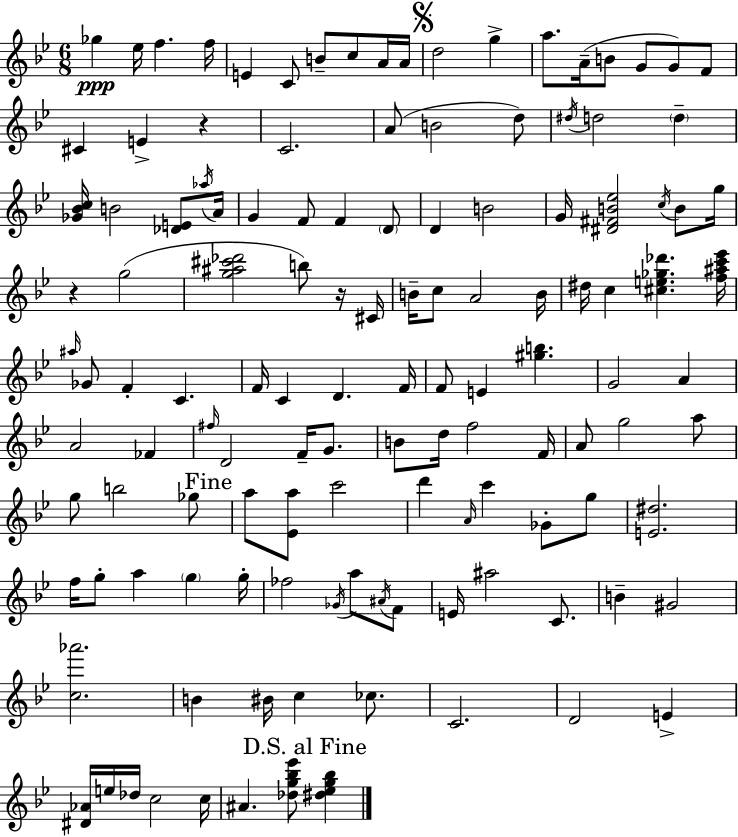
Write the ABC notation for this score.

X:1
T:
M:6/8
L:1/8
K:Gm
!ppp!_g2 e/2 f3 f/2 | =E2 C !tenuto!=B c A/2 A/2 !segno!| d4 !accent!g2 | a3/2 (!tenuto!A/2 =B G G) F |
^C2 !accent!=E2 z2 | C6 | (A =B4 d) | {/^d/2} =d4 !tenuto!=d2 |
[_GBc]/2 =B4 [_D=E] {/_a/2} =A/2 | G2 F F2 D | D2 =B4 | G/2 [^D^F=Be]4 {/c/2} =B g/2 |
z2 (g4 | [g^a^c'_d']4 =b) z/2 ^C/2 | !tenuto!=B/2 c A4 =B/2 | ^d/2 c2 [^c=e_g_d']3 [f^a=c'_e']/2 |
{^a/2} _G .F2 C3 | F/2 C2 D3 F/2 | F =E2 [^g=b]3 | G4 A2 |
A4 _F2 | {^f/2} D4 !tenuto!=F/2 G3/2 | =B d/2 f4 F/2 | A g4 a |
g =b4 _g "^Fine"| a [Ea] c'4 | d'2 {A/2} c'2 ._G =g | [=E^d]6 |
f/2 .g a2 g2 .g/2 | _f4 {/_G/2} a {/^A/2} =F | =E/2 ^a4 C3/2 | !tenuto!=B2 ^G4 |
[c_a']6 | =B2 ^B/2 c2 _c3/2 | C6 | D4 !accent!=E2 |
[^D_A]/2 =e/2 _d/2 c4 c/2 | ^A3 [_dgbe'] [^degb]2 "^D.S. al Fine"|]